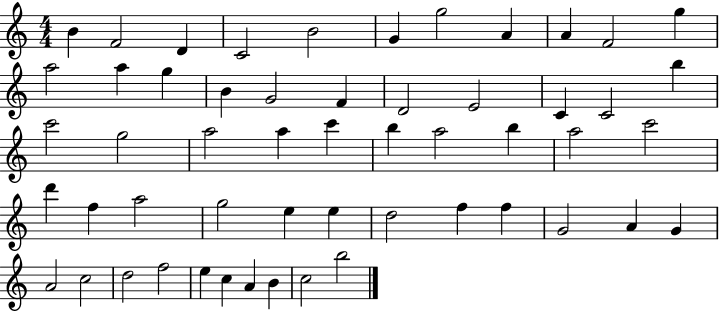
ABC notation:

X:1
T:
M:4/4
L:1/8
K:C
B2 F4 D2 | C4 B4 | G2 g4 A2 | A2 F4 g2 |
a4 a2 g2 | B2 G4 F2 | D4 E4 | C2 C4 b2 |
c'4 g4 | a4 a2 c'2 | b2 a4 b2 | a4 c'4 |
d'2 f2 a4 | g4 e2 e2 | d4 f2 f2 | G4 A2 G2 |
A4 c4 | d4 f4 | e2 c2 A2 B2 | c4 b4 |]